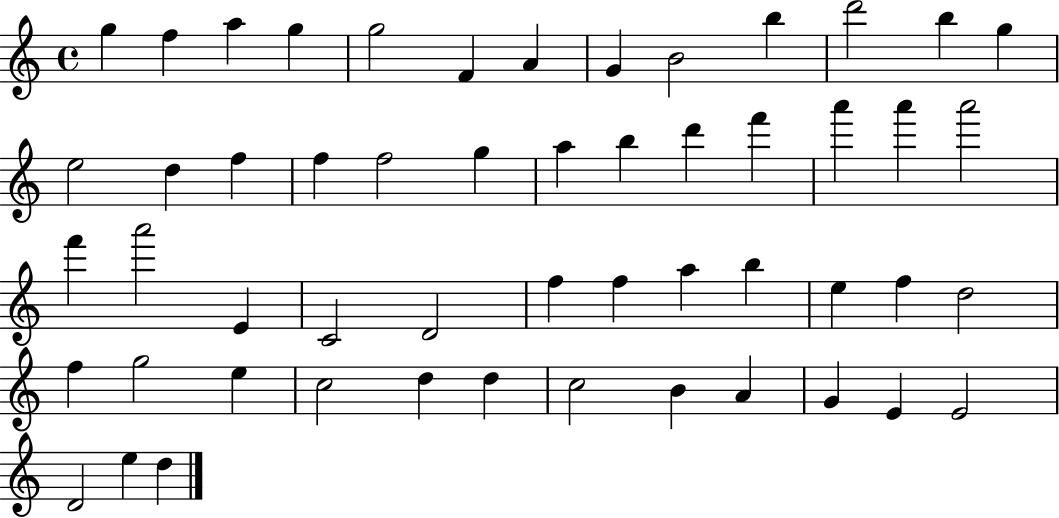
X:1
T:
M:C
L:1/8
K:C
g2 f2 a2 g2 | g4 F2 A2 | G2 B4 b2 | d'4 b2 g2 |
e4 d2 f2 | f2 f4 g2 | a2 b2 d'2 f'2 | a'2 a'2 a'4 |
f'2 a'4 E2 | C4 D4 | f2 f2 a2 b2 | e2 f2 d4 |
f2 g4 e2 | c4 d2 d2 | c4 B2 A2 | G2 E2 E4 |
D4 e2 d2 |]